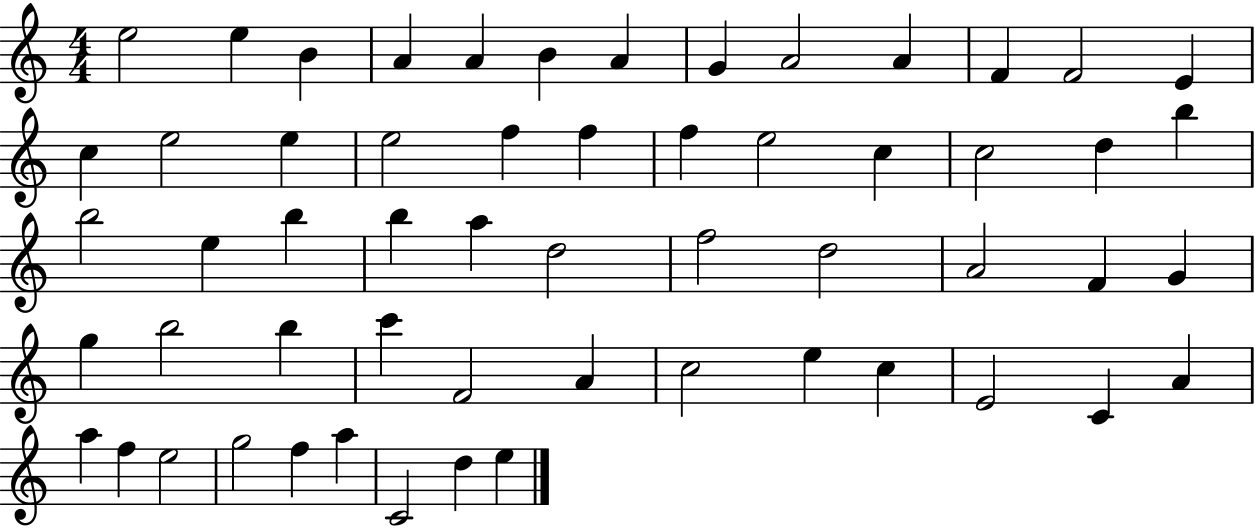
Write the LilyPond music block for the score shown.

{
  \clef treble
  \numericTimeSignature
  \time 4/4
  \key c \major
  e''2 e''4 b'4 | a'4 a'4 b'4 a'4 | g'4 a'2 a'4 | f'4 f'2 e'4 | \break c''4 e''2 e''4 | e''2 f''4 f''4 | f''4 e''2 c''4 | c''2 d''4 b''4 | \break b''2 e''4 b''4 | b''4 a''4 d''2 | f''2 d''2 | a'2 f'4 g'4 | \break g''4 b''2 b''4 | c'''4 f'2 a'4 | c''2 e''4 c''4 | e'2 c'4 a'4 | \break a''4 f''4 e''2 | g''2 f''4 a''4 | c'2 d''4 e''4 | \bar "|."
}